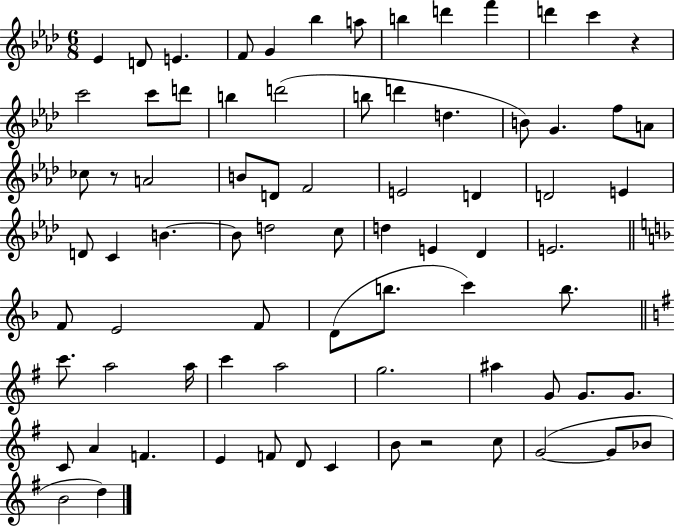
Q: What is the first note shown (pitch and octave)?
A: Eb4